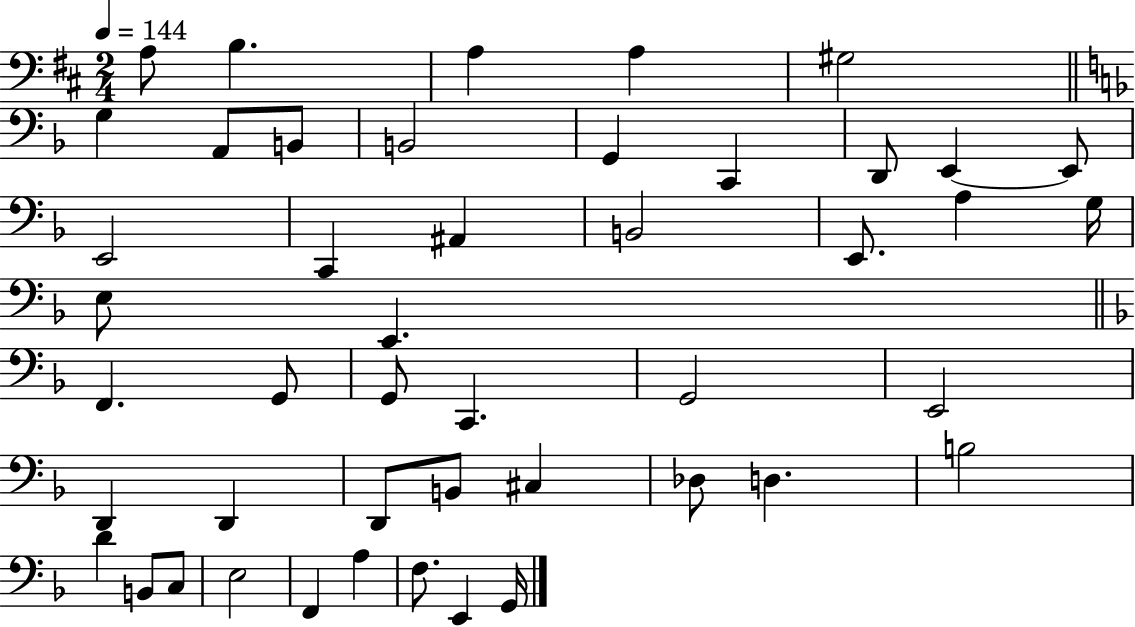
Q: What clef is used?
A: bass